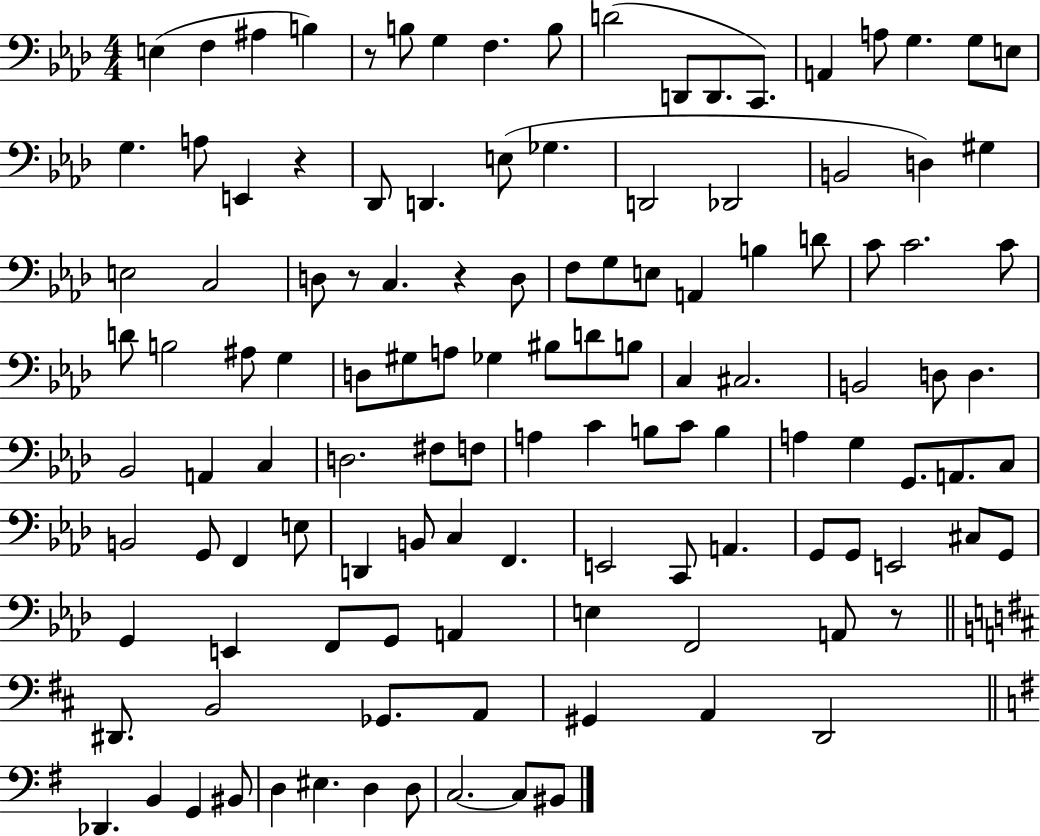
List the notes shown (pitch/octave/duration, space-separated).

E3/q F3/q A#3/q B3/q R/e B3/e G3/q F3/q. B3/e D4/h D2/e D2/e. C2/e. A2/q A3/e G3/q. G3/e E3/e G3/q. A3/e E2/q R/q Db2/e D2/q. E3/e Gb3/q. D2/h Db2/h B2/h D3/q G#3/q E3/h C3/h D3/e R/e C3/q. R/q D3/e F3/e G3/e E3/e A2/q B3/q D4/e C4/e C4/h. C4/e D4/e B3/h A#3/e G3/q D3/e G#3/e A3/e Gb3/q B#3/e D4/e B3/e C3/q C#3/h. B2/h D3/e D3/q. Bb2/h A2/q C3/q D3/h. F#3/e F3/e A3/q C4/q B3/e C4/e B3/q A3/q G3/q G2/e. A2/e. C3/e B2/h G2/e F2/q E3/e D2/q B2/e C3/q F2/q. E2/h C2/e A2/q. G2/e G2/e E2/h C#3/e G2/e G2/q E2/q F2/e G2/e A2/q E3/q F2/h A2/e R/e D#2/e. B2/h Gb2/e. A2/e G#2/q A2/q D2/h Db2/q. B2/q G2/q B#2/e D3/q E#3/q. D3/q D3/e C3/h. C3/e B#2/e